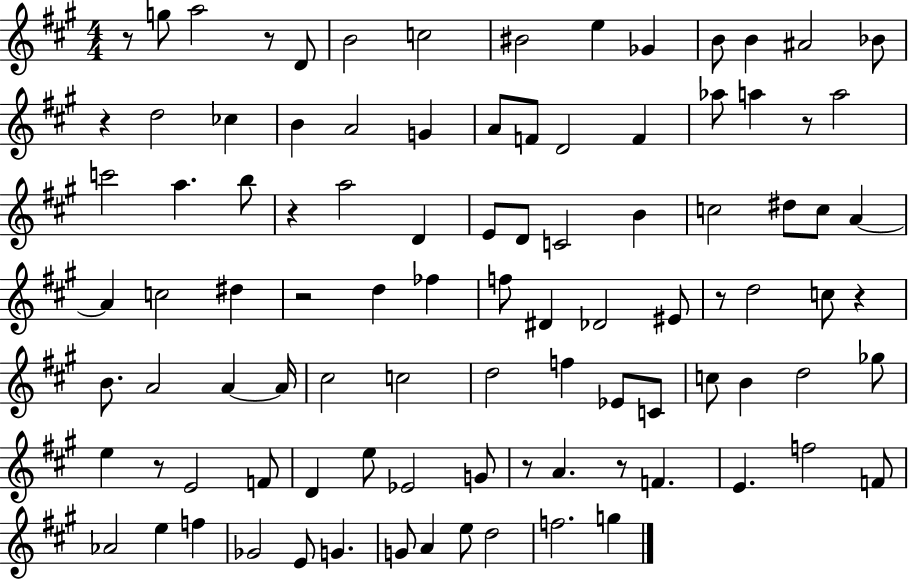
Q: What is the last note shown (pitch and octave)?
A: G5